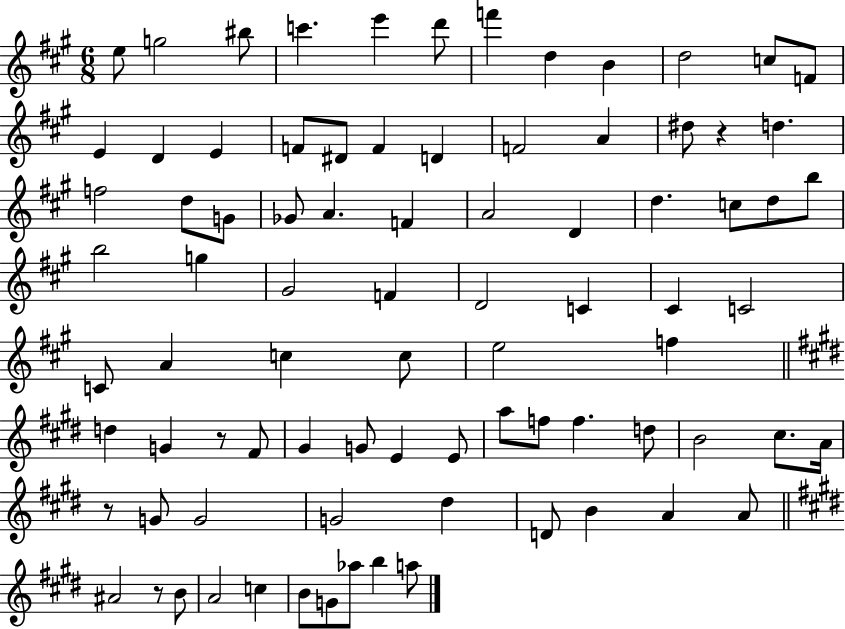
{
  \clef treble
  \numericTimeSignature
  \time 6/8
  \key a \major
  e''8 g''2 bis''8 | c'''4. e'''4 d'''8 | f'''4 d''4 b'4 | d''2 c''8 f'8 | \break e'4 d'4 e'4 | f'8 dis'8 f'4 d'4 | f'2 a'4 | dis''8 r4 d''4. | \break f''2 d''8 g'8 | ges'8 a'4. f'4 | a'2 d'4 | d''4. c''8 d''8 b''8 | \break b''2 g''4 | gis'2 f'4 | d'2 c'4 | cis'4 c'2 | \break c'8 a'4 c''4 c''8 | e''2 f''4 | \bar "||" \break \key e \major d''4 g'4 r8 fis'8 | gis'4 g'8 e'4 e'8 | a''8 f''8 f''4. d''8 | b'2 cis''8. a'16 | \break r8 g'8 g'2 | g'2 dis''4 | d'8 b'4 a'4 a'8 | \bar "||" \break \key e \major ais'2 r8 b'8 | a'2 c''4 | b'8 g'8 aes''8 b''4 a''8 | \bar "|."
}